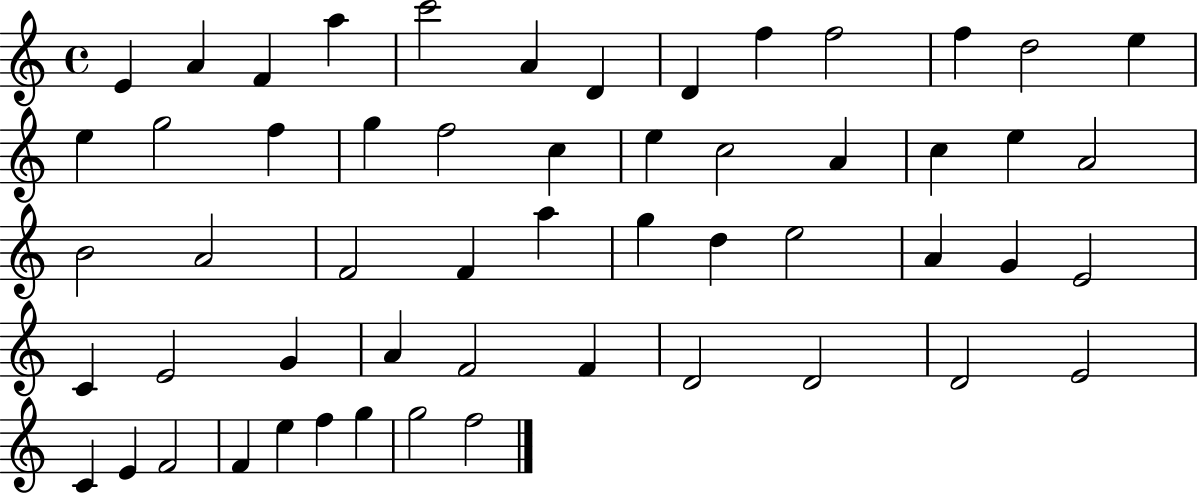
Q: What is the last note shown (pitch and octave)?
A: F5